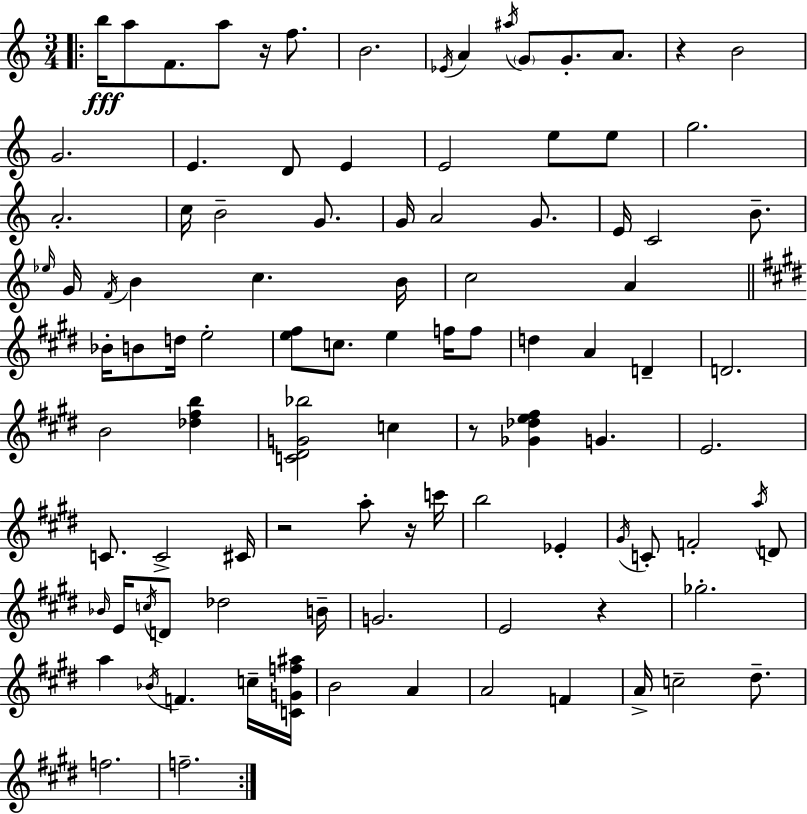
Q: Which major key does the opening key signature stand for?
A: C major